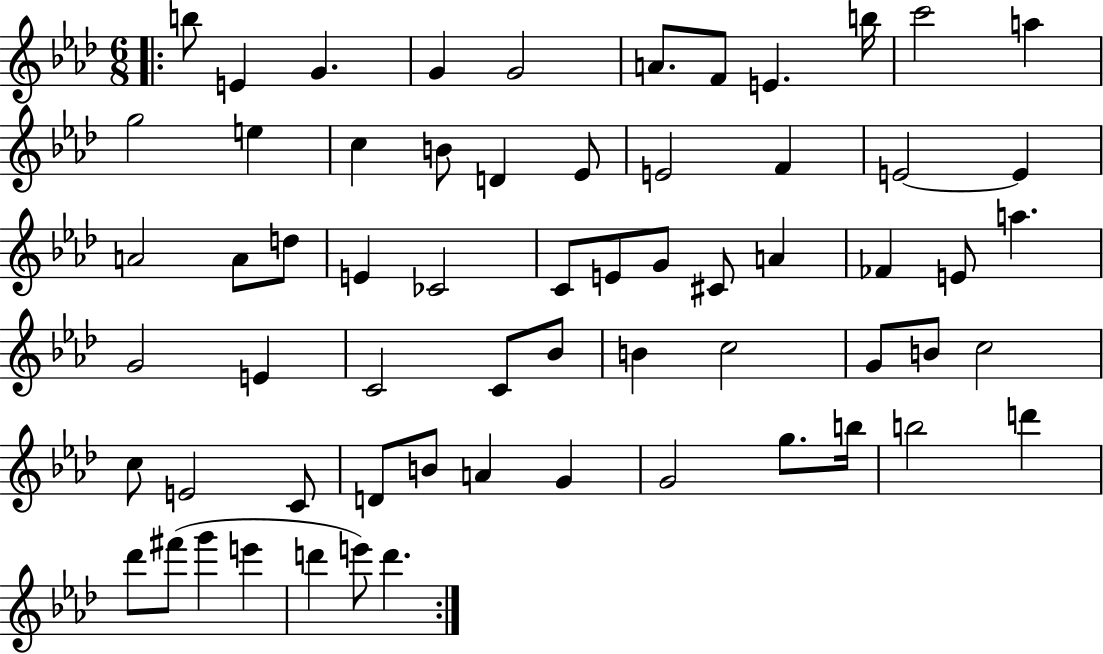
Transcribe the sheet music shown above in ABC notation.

X:1
T:
M:6/8
L:1/8
K:Ab
|: =b =E2 G3 | G2 G4 | =A3/2 F =E3 =b/2 | c'4 =a2 |
g4 =e2 | c2 =B =D2 E | =E4 F2 | =E4- =E2 |
=A4 =A =d | =E2 _C4 | C =E G ^C =A2 | _F2 =E =a3 |
G4 =E2 | C4 C B | =B2 c4 | G =B c4 |
c =E4 C | =D =B =A2 G2 | G4 g3/2 =b/2 | =b4 =d'2 |
d' (^f' g'2 =e'2 | =d'2 =e') =d'3 :|